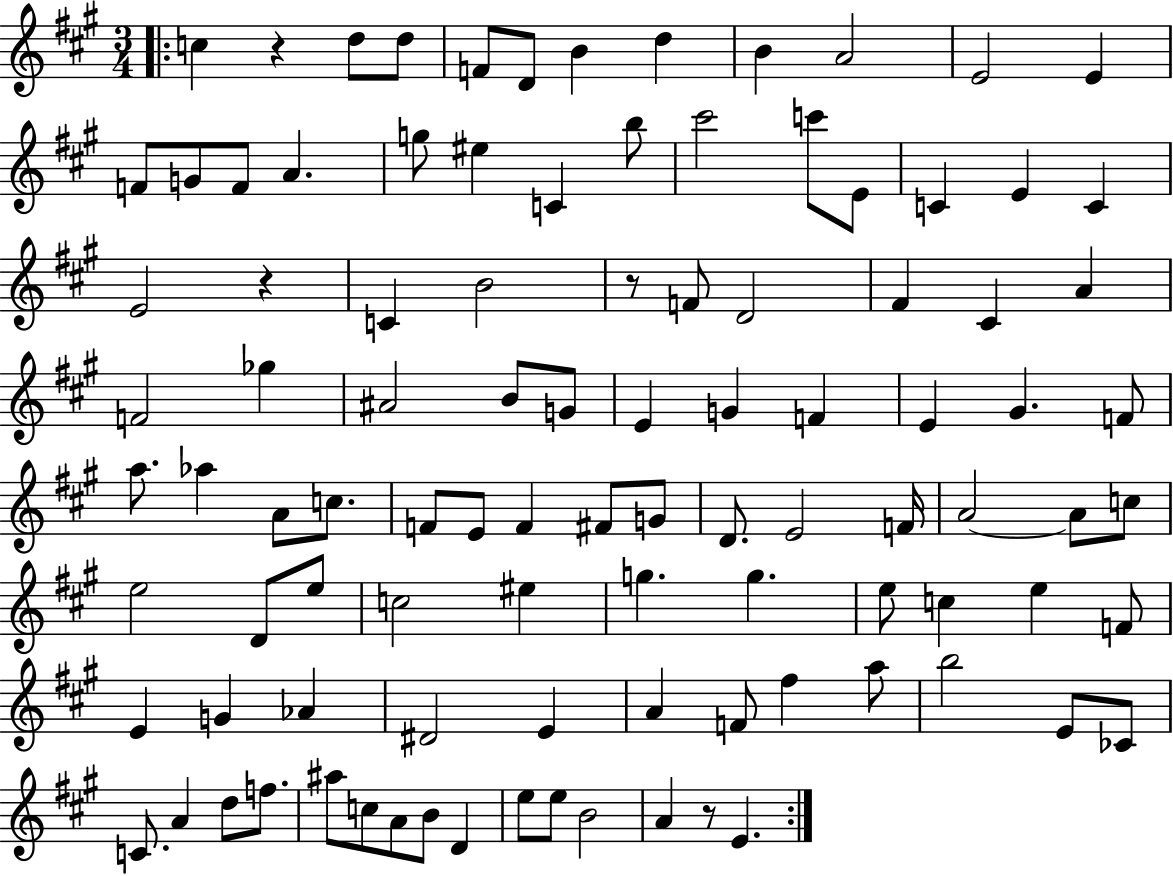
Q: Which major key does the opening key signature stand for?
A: A major